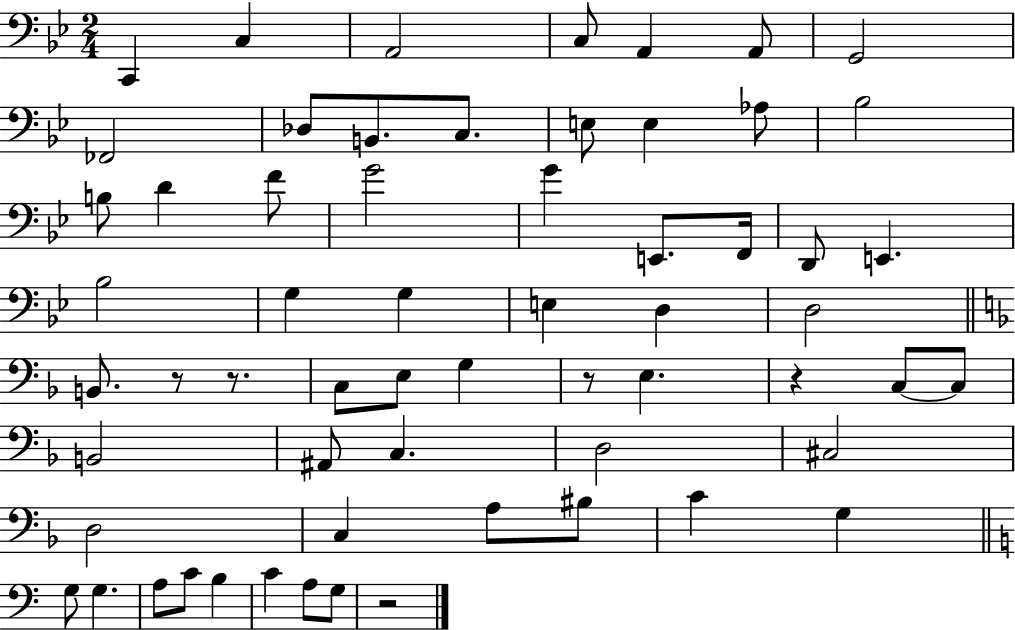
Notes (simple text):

C2/q C3/q A2/h C3/e A2/q A2/e G2/h Fb2/h Db3/e B2/e. C3/e. E3/e E3/q Ab3/e Bb3/h B3/e D4/q F4/e G4/h G4/q E2/e. F2/s D2/e E2/q. Bb3/h G3/q G3/q E3/q D3/q D3/h B2/e. R/e R/e. C3/e E3/e G3/q R/e E3/q. R/q C3/e C3/e B2/h A#2/e C3/q. D3/h C#3/h D3/h C3/q A3/e B#3/e C4/q G3/q G3/e G3/q. A3/e C4/e B3/q C4/q A3/e G3/e R/h